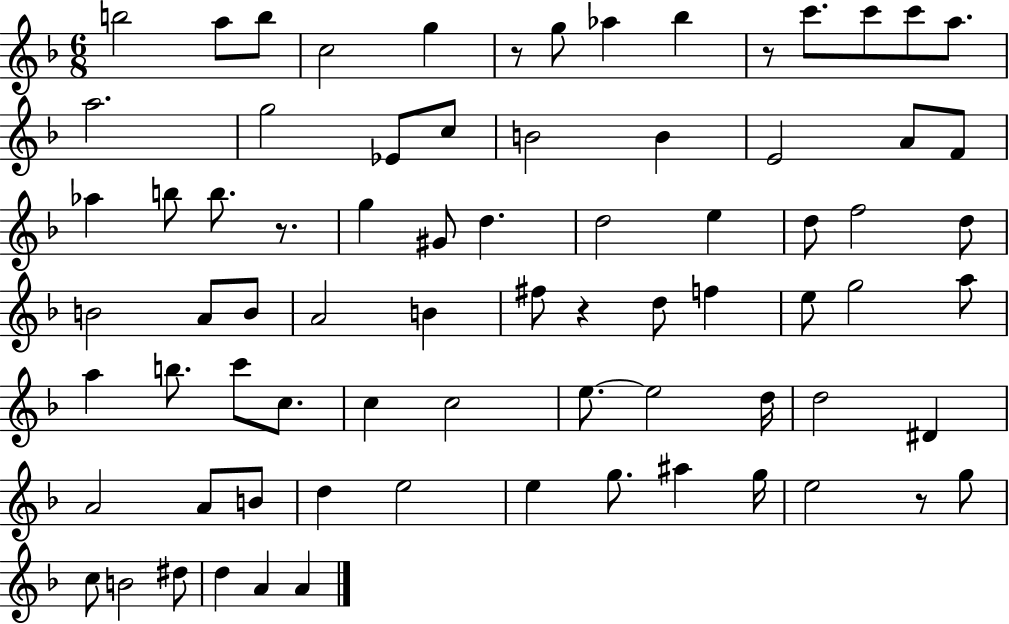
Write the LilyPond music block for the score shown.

{
  \clef treble
  \numericTimeSignature
  \time 6/8
  \key f \major
  b''2 a''8 b''8 | c''2 g''4 | r8 g''8 aes''4 bes''4 | r8 c'''8. c'''8 c'''8 a''8. | \break a''2. | g''2 ees'8 c''8 | b'2 b'4 | e'2 a'8 f'8 | \break aes''4 b''8 b''8. r8. | g''4 gis'8 d''4. | d''2 e''4 | d''8 f''2 d''8 | \break b'2 a'8 b'8 | a'2 b'4 | fis''8 r4 d''8 f''4 | e''8 g''2 a''8 | \break a''4 b''8. c'''8 c''8. | c''4 c''2 | e''8.~ e''2 d''16 | d''2 dis'4 | \break a'2 a'8 b'8 | d''4 e''2 | e''4 g''8. ais''4 g''16 | e''2 r8 g''8 | \break c''8 b'2 dis''8 | d''4 a'4 a'4 | \bar "|."
}